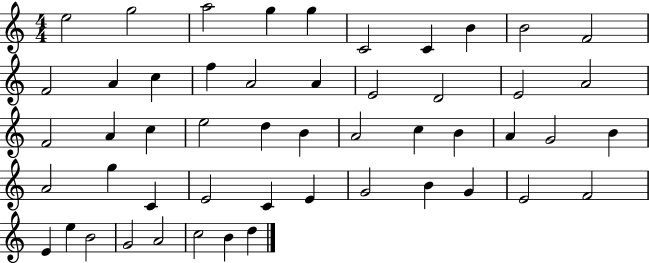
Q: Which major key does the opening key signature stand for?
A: C major